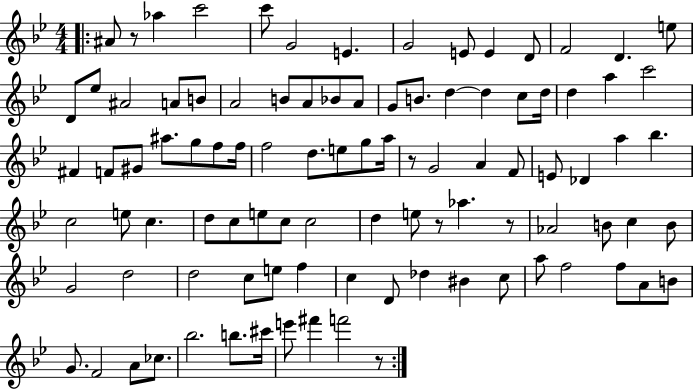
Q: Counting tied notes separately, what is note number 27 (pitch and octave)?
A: D5